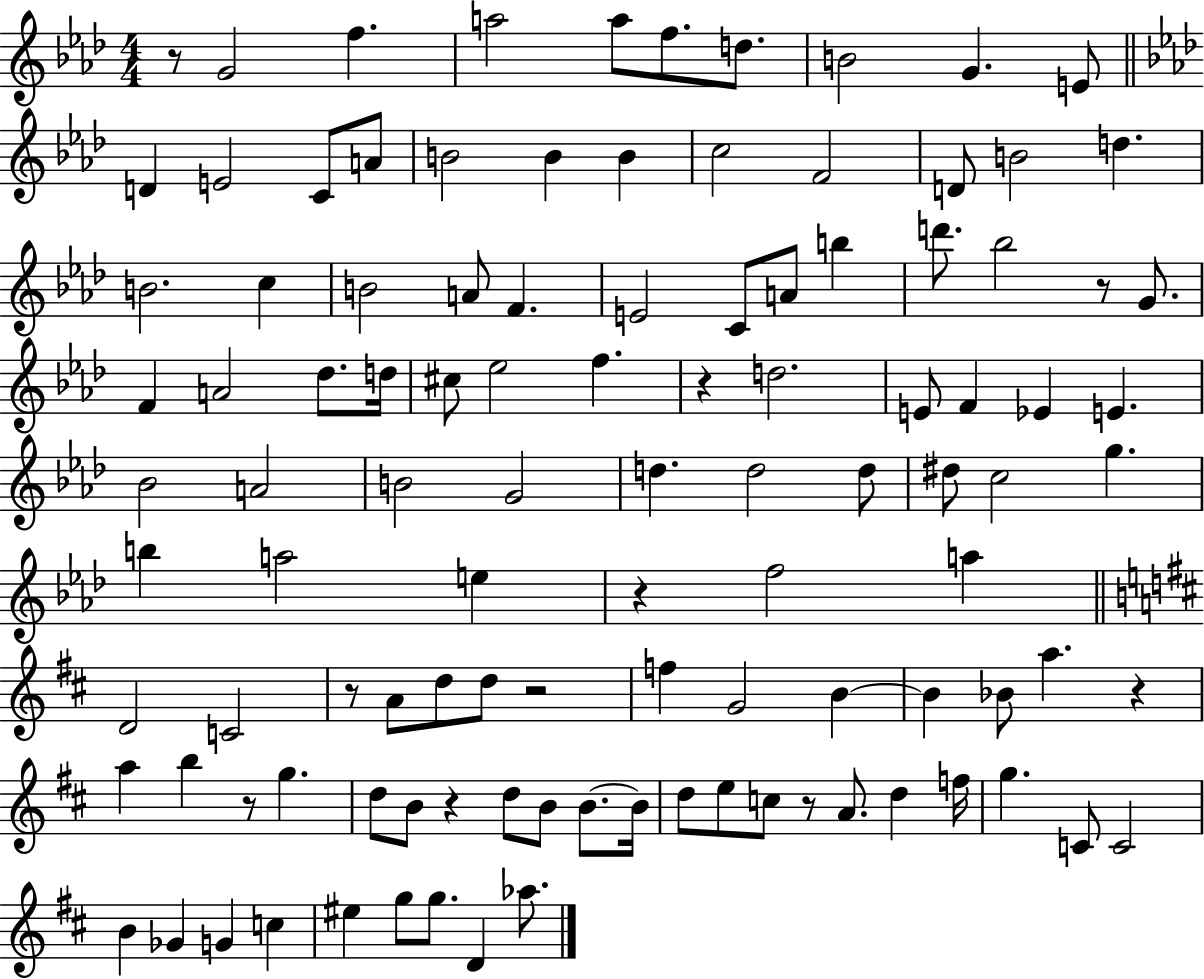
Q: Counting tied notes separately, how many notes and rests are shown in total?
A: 108